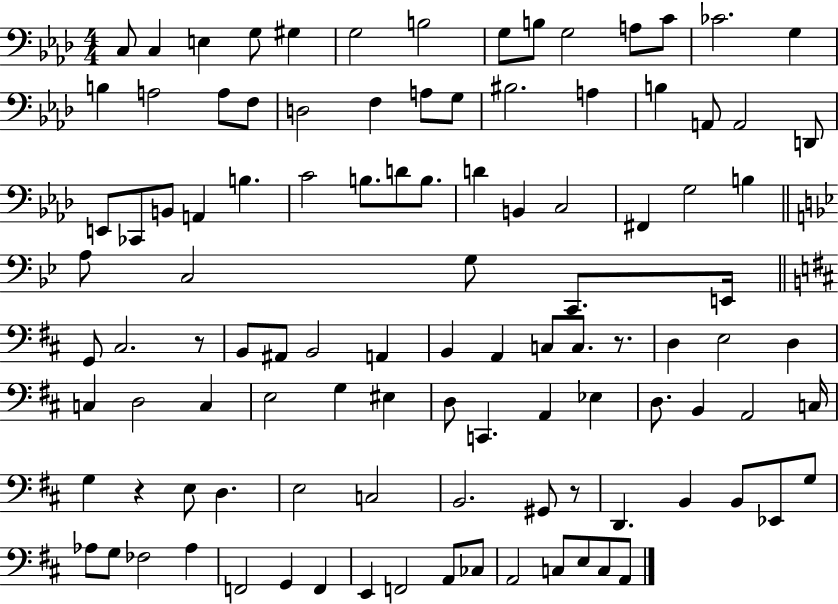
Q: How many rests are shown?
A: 4